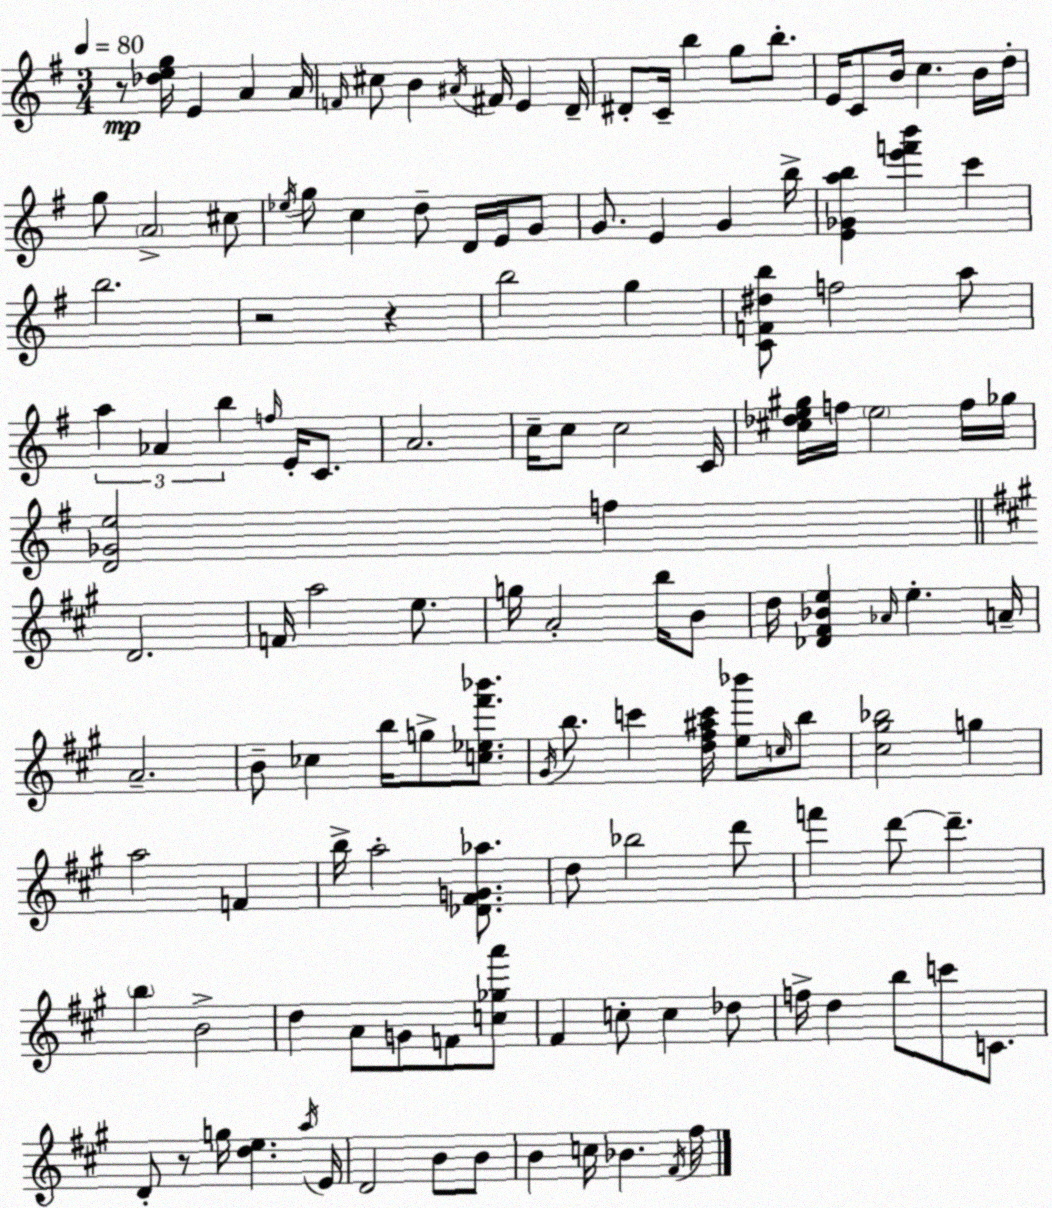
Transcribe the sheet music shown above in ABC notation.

X:1
T:
M:3/4
L:1/8
Q:1/4=80
K:Em
!mp!z [_deg]/2 E2 A2 A/2 | {=F/2} ^c B2 {/^A/2} ^F/2 E2 !tenuto!D/2 | .^D !tenuto!C/2 b2 g .b3/2 | E/2 C B/2 c3 B/2 .d/2 |
g !accent!A4 ^c | {/_e/2} g c2 !tenuto!d D/2 =E/2 G | G3/2 E2 G2 !accent!b/2 | [E_Gab]2 [e'=f'b']2 c'2 |
b6 | z4 z2 | b4 g2 | [C=F^db] =f4 a |
(3a2 _A2 b2 {=f/2} .E/2 C3/2 | A6 | !tenuto!c/2 c c4 C/2 | [^c_de^g]/2 =f/2 e4 =f/2 _g/2 |
[D_Ge]4 =f2 ||
K:A
D6 | =F/2 a4 e3/2 | =g/2 .A4 b/2 B | d/2 [_DF_Be]2 {_A/2} .e3 !tenuto!=A/2 |
!tenuto!A6 | !tenuto!B _c2 b/2 !accent!=g [=c_ef'_b']3/2 | {/G/2} b3/2 =c'2 [df^a=c']/2 [e_b'] {=c/2} =b | [cg_b]4 =g2 |
a4 =F2 | !accent!b/2 .a4 [_DF=G_a]3/2 | d _b4 d' | =f'2 d'- !tenuto!d'3 |
b2 !accent!B4 | d2 A =G =F [=c_ga'] | F2 .=c =c2 _d | !accent!=f/2 d2 b =c' =C3/2 |
.D z =g/2 [de]3 {/a/2} E/2 | D4 B B | B2 =c/2 _B3 {/F/2} f/2 |]